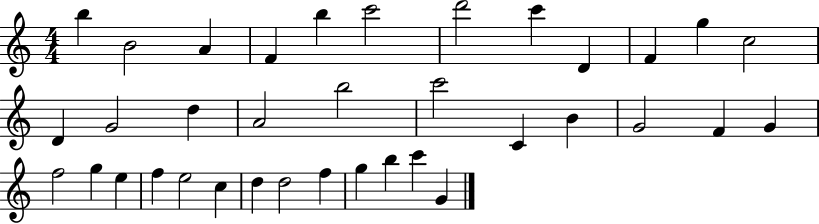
{
  \clef treble
  \numericTimeSignature
  \time 4/4
  \key c \major
  b''4 b'2 a'4 | f'4 b''4 c'''2 | d'''2 c'''4 d'4 | f'4 g''4 c''2 | \break d'4 g'2 d''4 | a'2 b''2 | c'''2 c'4 b'4 | g'2 f'4 g'4 | \break f''2 g''4 e''4 | f''4 e''2 c''4 | d''4 d''2 f''4 | g''4 b''4 c'''4 g'4 | \break \bar "|."
}